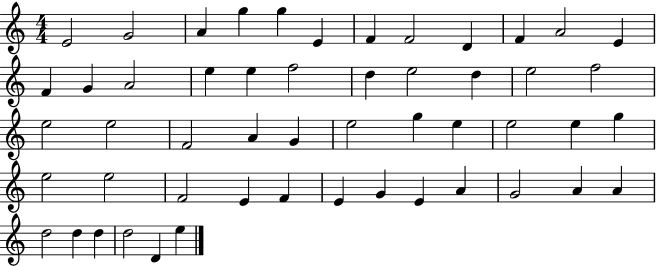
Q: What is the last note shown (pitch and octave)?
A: E5